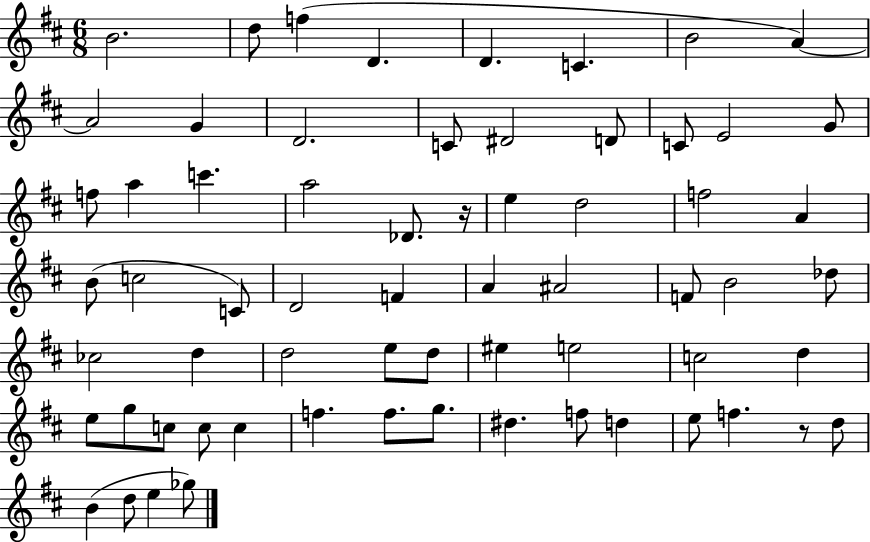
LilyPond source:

{
  \clef treble
  \numericTimeSignature
  \time 6/8
  \key d \major
  b'2. | d''8 f''4( d'4. | d'4. c'4. | b'2 a'4~) | \break a'2 g'4 | d'2. | c'8 dis'2 d'8 | c'8 e'2 g'8 | \break f''8 a''4 c'''4. | a''2 des'8. r16 | e''4 d''2 | f''2 a'4 | \break b'8( c''2 c'8) | d'2 f'4 | a'4 ais'2 | f'8 b'2 des''8 | \break ces''2 d''4 | d''2 e''8 d''8 | eis''4 e''2 | c''2 d''4 | \break e''8 g''8 c''8 c''8 c''4 | f''4. f''8. g''8. | dis''4. f''8 d''4 | e''8 f''4. r8 d''8 | \break b'4( d''8 e''4 ges''8) | \bar "|."
}